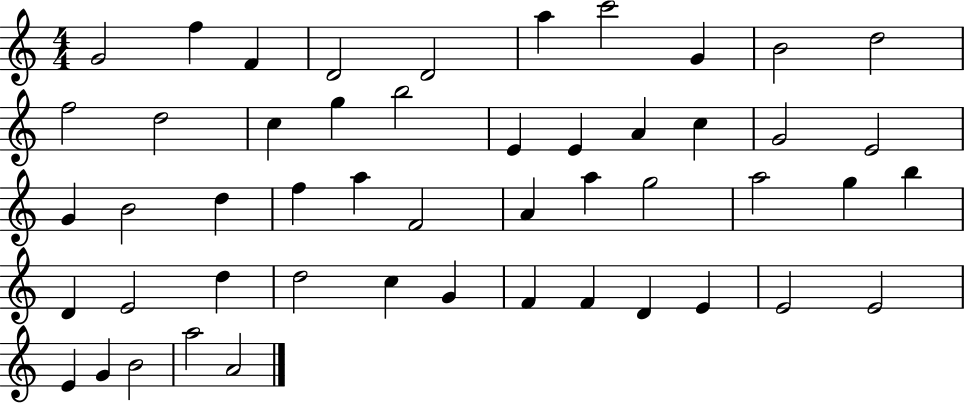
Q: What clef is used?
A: treble